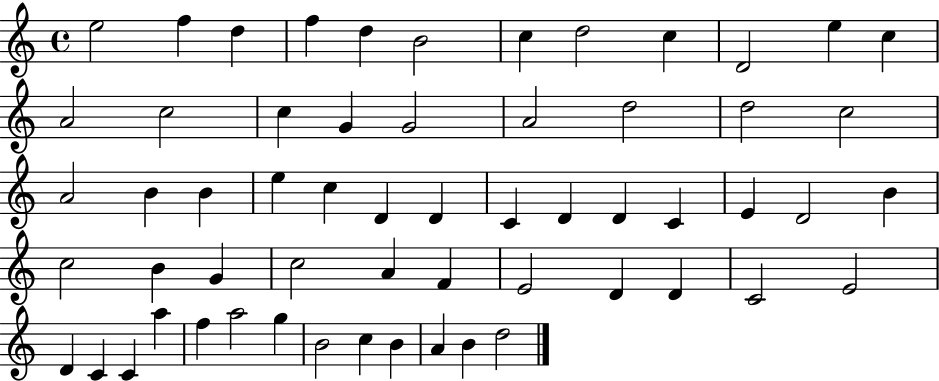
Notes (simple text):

E5/h F5/q D5/q F5/q D5/q B4/h C5/q D5/h C5/q D4/h E5/q C5/q A4/h C5/h C5/q G4/q G4/h A4/h D5/h D5/h C5/h A4/h B4/q B4/q E5/q C5/q D4/q D4/q C4/q D4/q D4/q C4/q E4/q D4/h B4/q C5/h B4/q G4/q C5/h A4/q F4/q E4/h D4/q D4/q C4/h E4/h D4/q C4/q C4/q A5/q F5/q A5/h G5/q B4/h C5/q B4/q A4/q B4/q D5/h